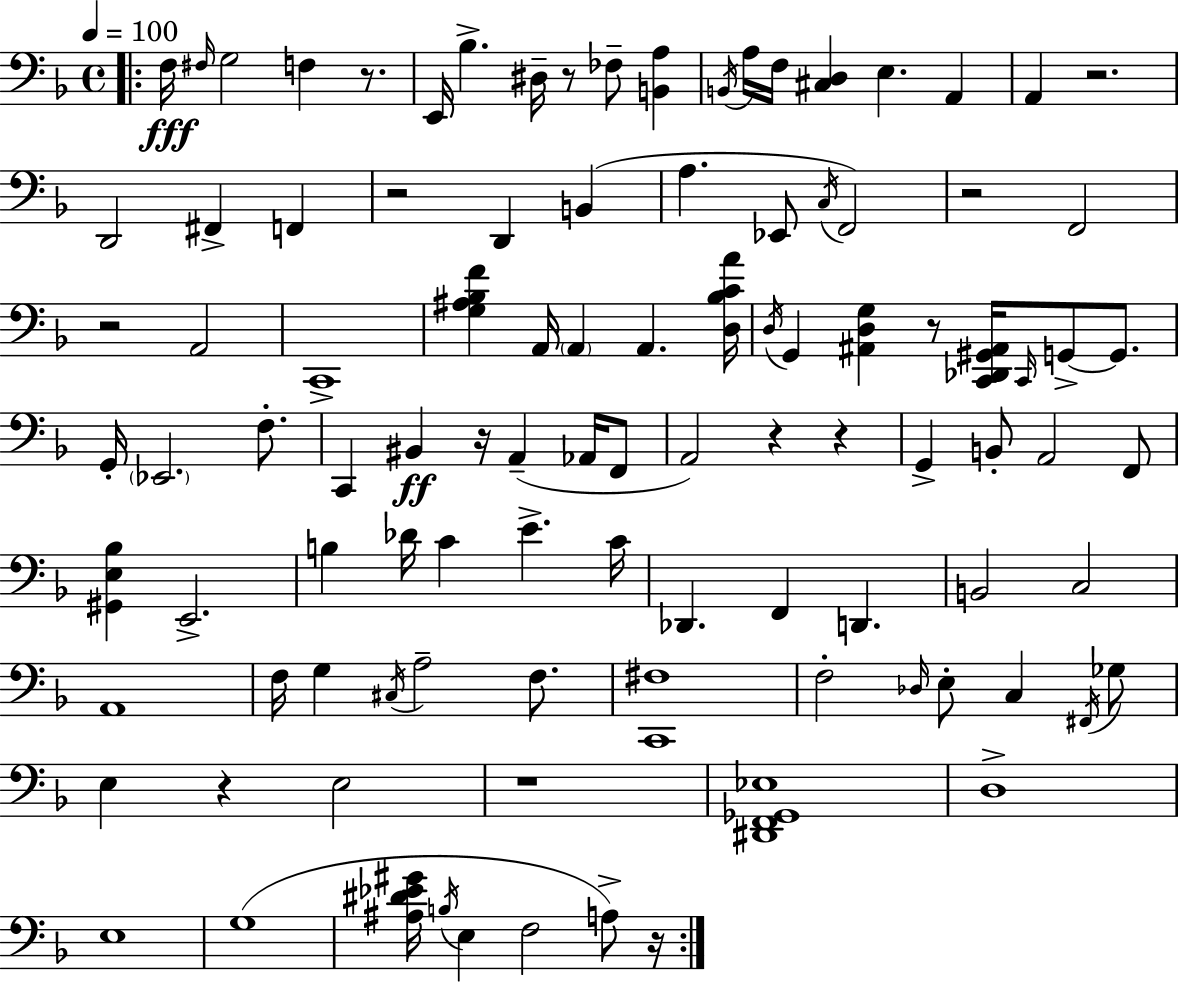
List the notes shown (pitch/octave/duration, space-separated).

F3/s {F#3/s} G3/h F3/q R/e. E2/s Bb3/q. D#3/s R/e Fb3/e [B2,A3]/q {B2/s} A3/s F3/s [C#3,D3]/q E3/q. A2/q A2/q R/h. D2/h F#2/q F2/q R/h D2/q B2/q A3/q. Eb2/e {C3/s} F2/h R/h F2/h R/h A2/h C2/w [G3,A#3,Bb3,F4]/q A2/s A2/q A2/q. [D3,Bb3,C4,A4]/s {D3/s} G2/q [A#2,D3,G3]/q R/e [C2,Db2,G#2,A#2]/s {C2/s} G2/e G2/e. G2/s Eb2/h. F3/e. C2/q B#2/q R/s A2/q Ab2/s F2/e A2/h R/q R/q G2/q B2/e A2/h F2/e [G#2,E3,Bb3]/q E2/h. B3/q Db4/s C4/q E4/q. C4/s Db2/q. F2/q D2/q. B2/h C3/h A2/w F3/s G3/q {C#3/s} A3/h F3/e. [C2,F#3]/w F3/h {Db3/s} E3/e C3/q {F#2/s} Gb3/e E3/q R/q E3/h R/w [D#2,F2,Gb2,Eb3]/w D3/w E3/w G3/w [A#3,D#4,Eb4,G#4]/s {B3/s} E3/q F3/h A3/e R/s